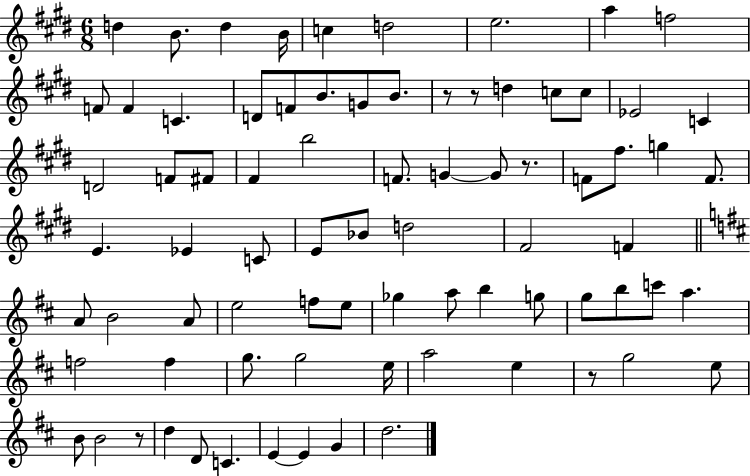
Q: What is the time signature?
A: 6/8